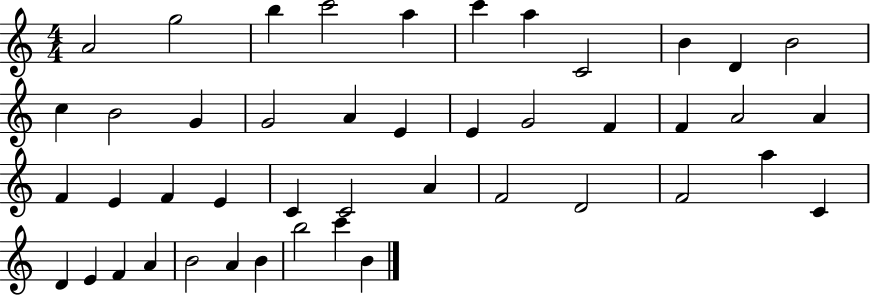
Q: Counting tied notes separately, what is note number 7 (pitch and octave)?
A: A5